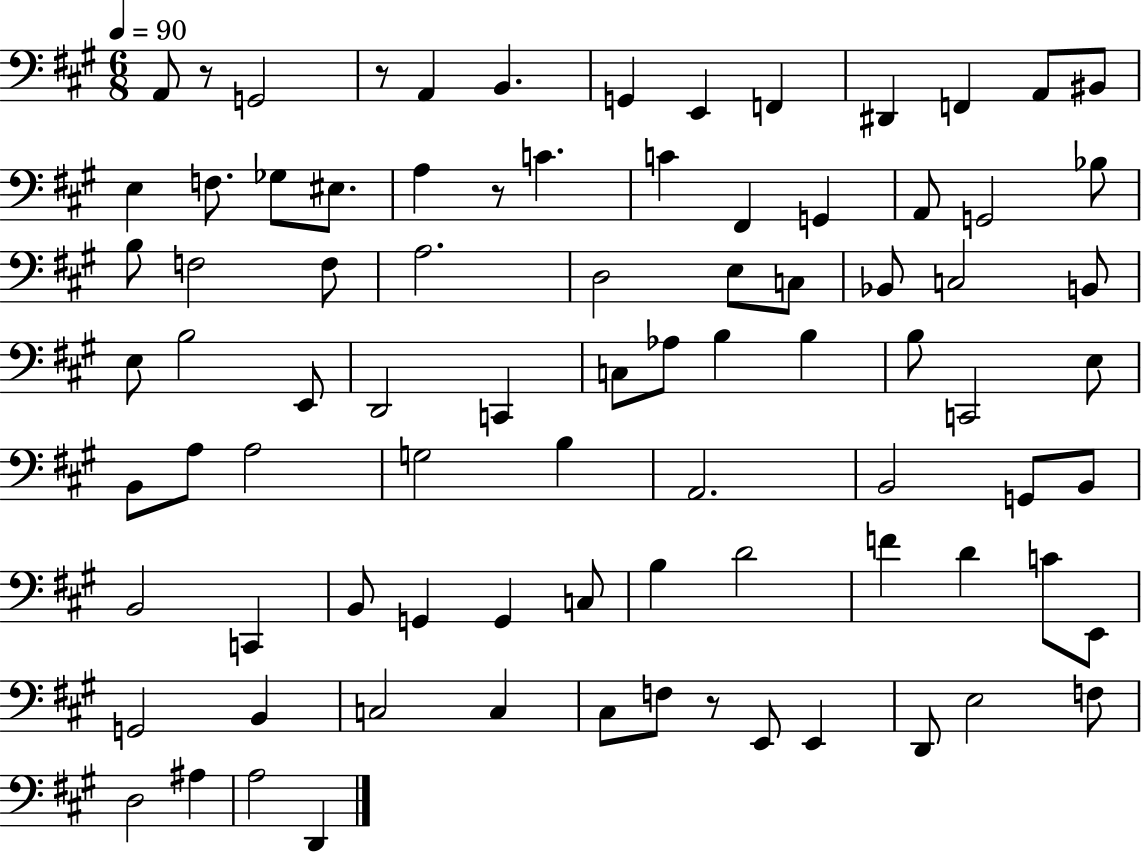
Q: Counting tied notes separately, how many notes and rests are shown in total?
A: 85